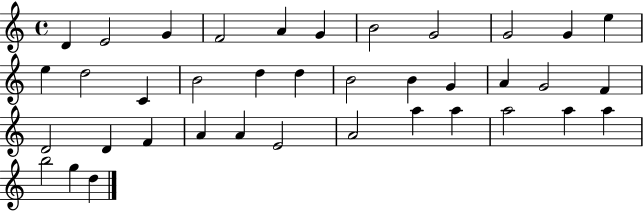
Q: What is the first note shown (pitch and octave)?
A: D4